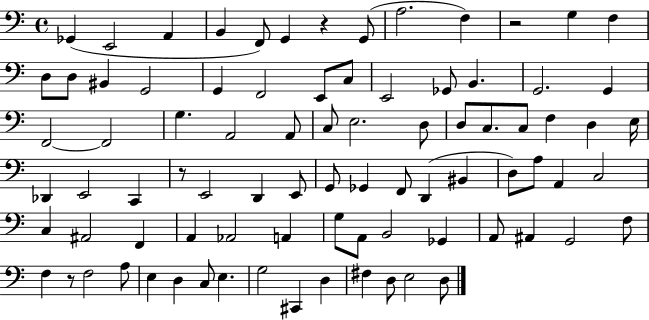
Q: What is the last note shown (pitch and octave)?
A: D3